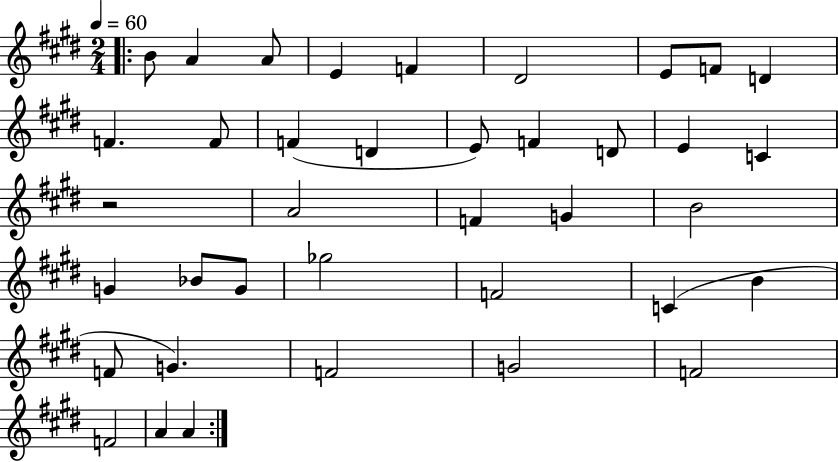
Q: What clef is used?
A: treble